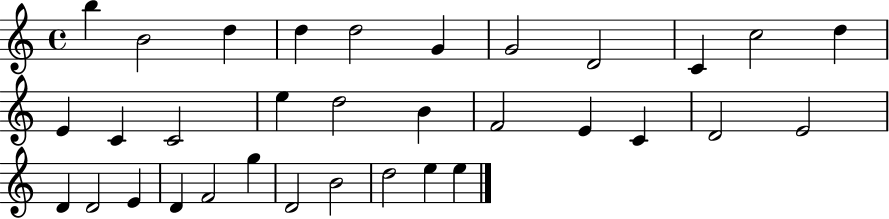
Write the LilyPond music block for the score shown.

{
  \clef treble
  \time 4/4
  \defaultTimeSignature
  \key c \major
  b''4 b'2 d''4 | d''4 d''2 g'4 | g'2 d'2 | c'4 c''2 d''4 | \break e'4 c'4 c'2 | e''4 d''2 b'4 | f'2 e'4 c'4 | d'2 e'2 | \break d'4 d'2 e'4 | d'4 f'2 g''4 | d'2 b'2 | d''2 e''4 e''4 | \break \bar "|."
}